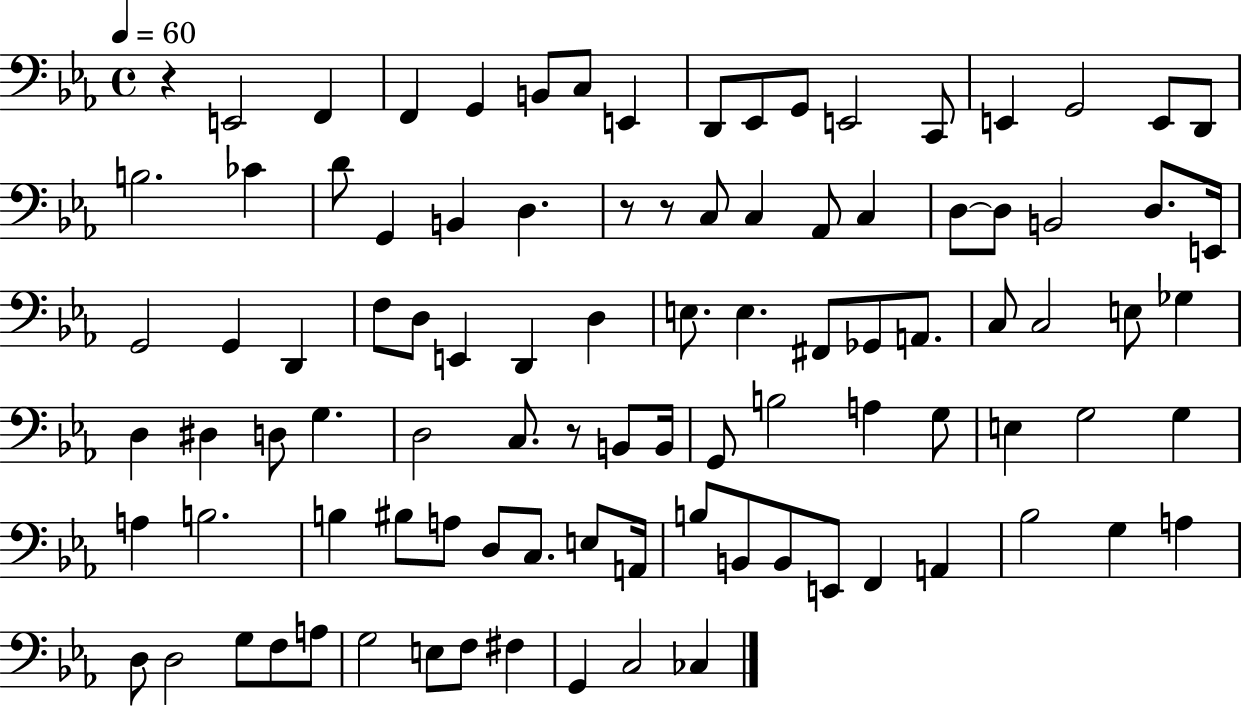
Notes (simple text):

R/q E2/h F2/q F2/q G2/q B2/e C3/e E2/q D2/e Eb2/e G2/e E2/h C2/e E2/q G2/h E2/e D2/e B3/h. Cb4/q D4/e G2/q B2/q D3/q. R/e R/e C3/e C3/q Ab2/e C3/q D3/e D3/e B2/h D3/e. E2/s G2/h G2/q D2/q F3/e D3/e E2/q D2/q D3/q E3/e. E3/q. F#2/e Gb2/e A2/e. C3/e C3/h E3/e Gb3/q D3/q D#3/q D3/e G3/q. D3/h C3/e. R/e B2/e B2/s G2/e B3/h A3/q G3/e E3/q G3/h G3/q A3/q B3/h. B3/q B#3/e A3/e D3/e C3/e. E3/e A2/s B3/e B2/e B2/e E2/e F2/q A2/q Bb3/h G3/q A3/q D3/e D3/h G3/e F3/e A3/e G3/h E3/e F3/e F#3/q G2/q C3/h Cb3/q